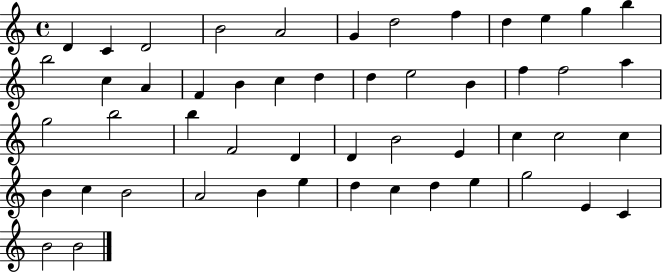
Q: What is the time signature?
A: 4/4